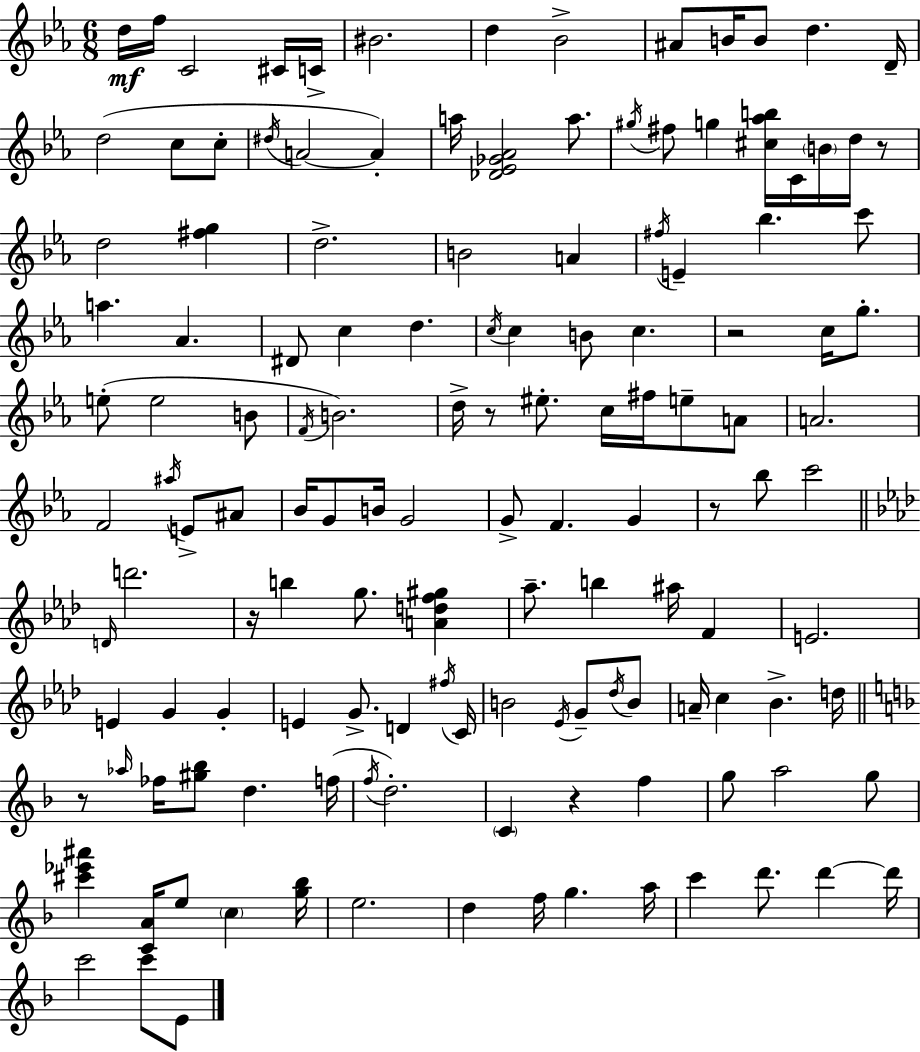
{
  \clef treble
  \numericTimeSignature
  \time 6/8
  \key ees \major
  d''16\mf f''16 c'2 cis'16 c'16-> | bis'2. | d''4 bes'2-> | ais'8 b'16 b'8 d''4. d'16-- | \break d''2( c''8 c''8-. | \acciaccatura { dis''16 } a'2~ a'4-.) | a''16 <des' ees' ges' aes'>2 a''8. | \acciaccatura { gis''16 } fis''8 g''4 <cis'' aes'' b''>16 c'16 \parenthesize b'16 d''16 r8 | \break d''2 <fis'' g''>4 | d''2.-> | b'2 a'4 | \acciaccatura { fis''16 } e'4-- bes''4. c'''8 | \break a''4. aes'4. | dis'8 c''4 d''4. | \acciaccatura { c''16 } c''4 b'8 c''4. | r2 c''16 g''8.-. | \break e''8-.( e''2 b'8 | \acciaccatura { f'16 }) b'2. | d''16-> r8 eis''8.-. c''16 fis''16 e''8-- a'8 | a'2. | \break f'2 \acciaccatura { ais''16 } e'8-> ais'8 | bes'16 g'8 b'16 g'2 | g'8-> f'4. g'4 | r8 bes''8 c'''2 | \break \bar "||" \break \key aes \major \grace { d'16 } d'''2. | r16 b''4 g''8. <a' d'' f'' gis''>4 | aes''8.-- b''4 ais''16 f'4 | e'2. | \break e'4 g'4 g'4-. | e'4 g'8.-> d'4 \acciaccatura { fis''16 } c'16 | b'2 \acciaccatura { ees'16 } g'8-- \acciaccatura { des''16 } b'8 | a'16-- c''4 bes'4.-> d''16 | \break \bar "||" \break \key f \major r8 \grace { aes''16 } fes''16 <gis'' bes''>8 d''4. f''16( | \acciaccatura { f''16 } d''2.-.) | \parenthesize c'4 r4 f''4 | g''8 a''2 g''8 | \break <cis''' ees''' ais'''>4 <c' a'>16 e''8 \parenthesize c''4 <g'' bes''>16 | e''2. | d''4 f''16 g''4. a''16 | c'''4 d'''8. d'''4~ d'''16 | \break c'''2 c'''8 e'8 | \bar "|."
}